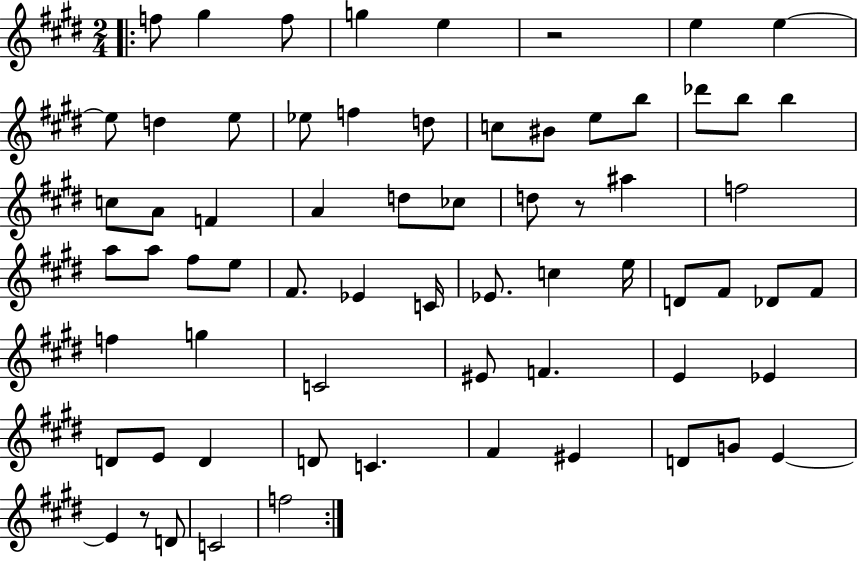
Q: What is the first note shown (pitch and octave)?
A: F5